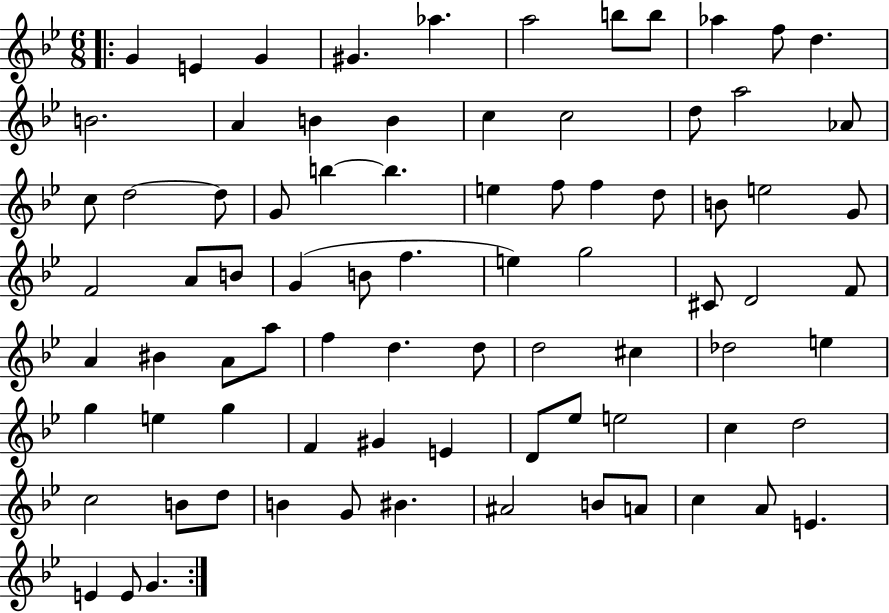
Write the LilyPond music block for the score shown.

{
  \clef treble
  \numericTimeSignature
  \time 6/8
  \key bes \major
  \repeat volta 2 { \bar ".|:" g'4 e'4 g'4 | gis'4. aes''4. | a''2 b''8 b''8 | aes''4 f''8 d''4. | \break b'2. | a'4 b'4 b'4 | c''4 c''2 | d''8 a''2 aes'8 | \break c''8 d''2~ d''8 | g'8 b''4~ b''4. | e''4 f''8 f''4 d''8 | b'8 e''2 g'8 | \break f'2 a'8 b'8 | g'4( b'8 f''4. | e''4) g''2 | cis'8 d'2 f'8 | \break a'4 bis'4 a'8 a''8 | f''4 d''4. d''8 | d''2 cis''4 | des''2 e''4 | \break g''4 e''4 g''4 | f'4 gis'4 e'4 | d'8 ees''8 e''2 | c''4 d''2 | \break c''2 b'8 d''8 | b'4 g'8 bis'4. | ais'2 b'8 a'8 | c''4 a'8 e'4. | \break e'4 e'8 g'4. | }
}